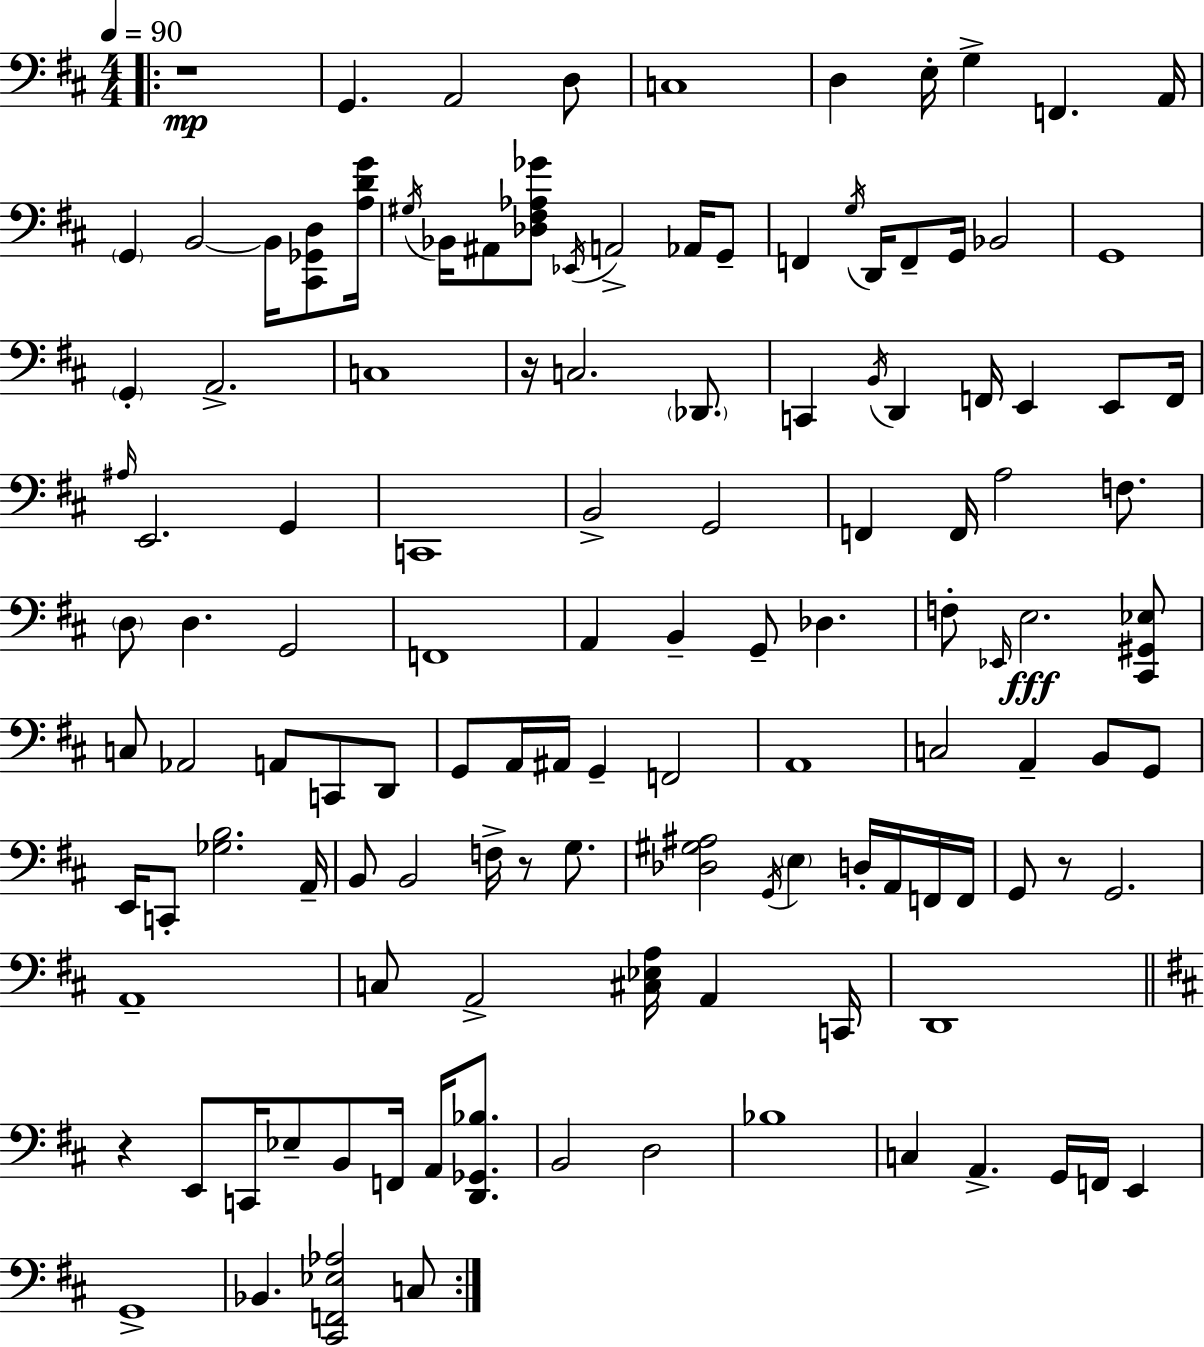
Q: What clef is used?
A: bass